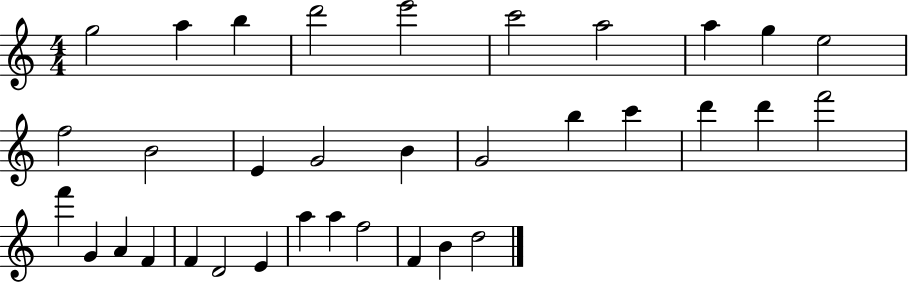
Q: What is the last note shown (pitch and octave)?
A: D5